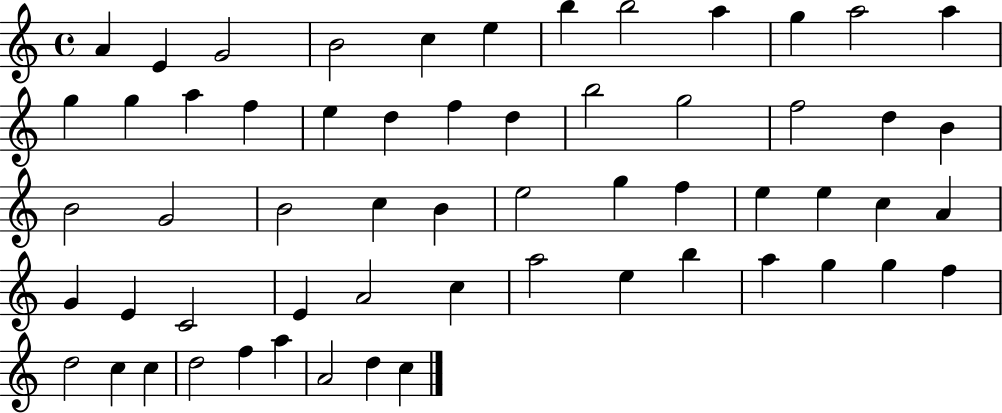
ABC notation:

X:1
T:
M:C
L:1/8
K:C
A2 E2 G4 | B4 c2 e2 | b2 b4 a2 | g2 a4 a2 |
g2 g2 a2 f2 | e2 d2 f2 d2 | b4 g4 | f4 d2 B2 |
B4 G4 | B4 c2 B2 | e4 g2 f2 | e2 e2 c2 A2 |
G2 E2 C4 | E2 A4 c2 | a4 e2 b2 | a2 g2 g2 f2 |
d4 c2 c2 | d4 f2 a2 | A4 d2 c2 |]